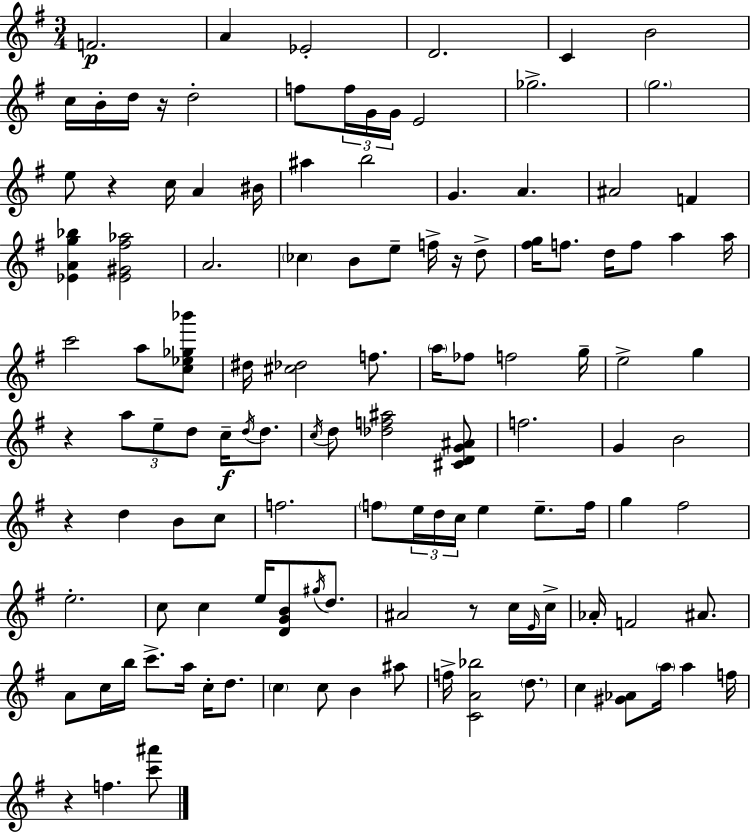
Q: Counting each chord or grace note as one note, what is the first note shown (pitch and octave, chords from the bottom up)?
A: F4